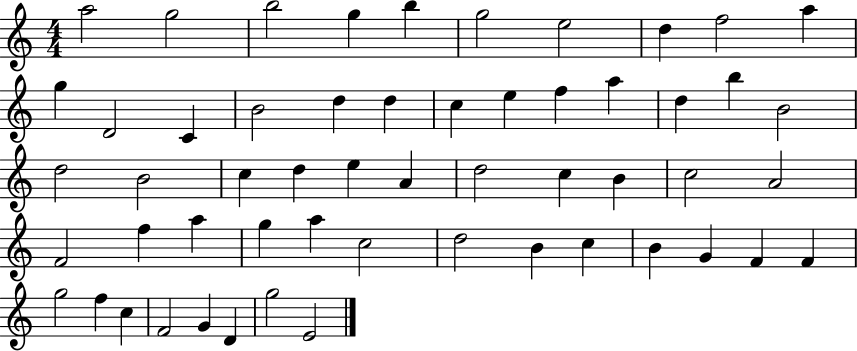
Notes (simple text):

A5/h G5/h B5/h G5/q B5/q G5/h E5/h D5/q F5/h A5/q G5/q D4/h C4/q B4/h D5/q D5/q C5/q E5/q F5/q A5/q D5/q B5/q B4/h D5/h B4/h C5/q D5/q E5/q A4/q D5/h C5/q B4/q C5/h A4/h F4/h F5/q A5/q G5/q A5/q C5/h D5/h B4/q C5/q B4/q G4/q F4/q F4/q G5/h F5/q C5/q F4/h G4/q D4/q G5/h E4/h